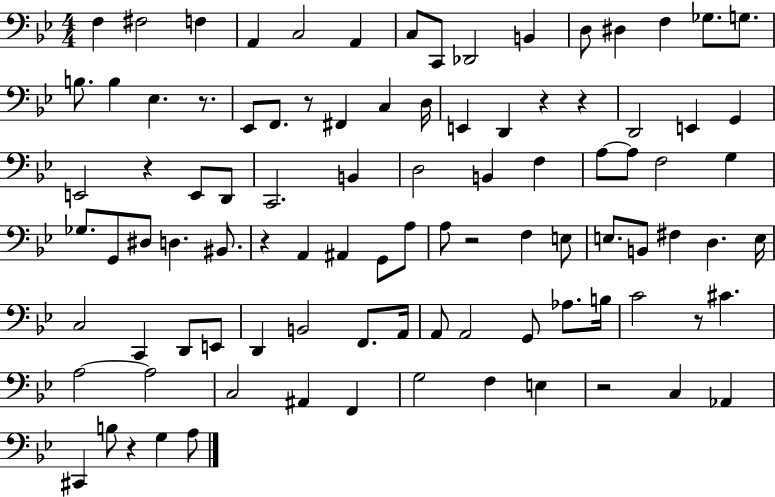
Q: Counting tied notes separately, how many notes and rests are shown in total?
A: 96